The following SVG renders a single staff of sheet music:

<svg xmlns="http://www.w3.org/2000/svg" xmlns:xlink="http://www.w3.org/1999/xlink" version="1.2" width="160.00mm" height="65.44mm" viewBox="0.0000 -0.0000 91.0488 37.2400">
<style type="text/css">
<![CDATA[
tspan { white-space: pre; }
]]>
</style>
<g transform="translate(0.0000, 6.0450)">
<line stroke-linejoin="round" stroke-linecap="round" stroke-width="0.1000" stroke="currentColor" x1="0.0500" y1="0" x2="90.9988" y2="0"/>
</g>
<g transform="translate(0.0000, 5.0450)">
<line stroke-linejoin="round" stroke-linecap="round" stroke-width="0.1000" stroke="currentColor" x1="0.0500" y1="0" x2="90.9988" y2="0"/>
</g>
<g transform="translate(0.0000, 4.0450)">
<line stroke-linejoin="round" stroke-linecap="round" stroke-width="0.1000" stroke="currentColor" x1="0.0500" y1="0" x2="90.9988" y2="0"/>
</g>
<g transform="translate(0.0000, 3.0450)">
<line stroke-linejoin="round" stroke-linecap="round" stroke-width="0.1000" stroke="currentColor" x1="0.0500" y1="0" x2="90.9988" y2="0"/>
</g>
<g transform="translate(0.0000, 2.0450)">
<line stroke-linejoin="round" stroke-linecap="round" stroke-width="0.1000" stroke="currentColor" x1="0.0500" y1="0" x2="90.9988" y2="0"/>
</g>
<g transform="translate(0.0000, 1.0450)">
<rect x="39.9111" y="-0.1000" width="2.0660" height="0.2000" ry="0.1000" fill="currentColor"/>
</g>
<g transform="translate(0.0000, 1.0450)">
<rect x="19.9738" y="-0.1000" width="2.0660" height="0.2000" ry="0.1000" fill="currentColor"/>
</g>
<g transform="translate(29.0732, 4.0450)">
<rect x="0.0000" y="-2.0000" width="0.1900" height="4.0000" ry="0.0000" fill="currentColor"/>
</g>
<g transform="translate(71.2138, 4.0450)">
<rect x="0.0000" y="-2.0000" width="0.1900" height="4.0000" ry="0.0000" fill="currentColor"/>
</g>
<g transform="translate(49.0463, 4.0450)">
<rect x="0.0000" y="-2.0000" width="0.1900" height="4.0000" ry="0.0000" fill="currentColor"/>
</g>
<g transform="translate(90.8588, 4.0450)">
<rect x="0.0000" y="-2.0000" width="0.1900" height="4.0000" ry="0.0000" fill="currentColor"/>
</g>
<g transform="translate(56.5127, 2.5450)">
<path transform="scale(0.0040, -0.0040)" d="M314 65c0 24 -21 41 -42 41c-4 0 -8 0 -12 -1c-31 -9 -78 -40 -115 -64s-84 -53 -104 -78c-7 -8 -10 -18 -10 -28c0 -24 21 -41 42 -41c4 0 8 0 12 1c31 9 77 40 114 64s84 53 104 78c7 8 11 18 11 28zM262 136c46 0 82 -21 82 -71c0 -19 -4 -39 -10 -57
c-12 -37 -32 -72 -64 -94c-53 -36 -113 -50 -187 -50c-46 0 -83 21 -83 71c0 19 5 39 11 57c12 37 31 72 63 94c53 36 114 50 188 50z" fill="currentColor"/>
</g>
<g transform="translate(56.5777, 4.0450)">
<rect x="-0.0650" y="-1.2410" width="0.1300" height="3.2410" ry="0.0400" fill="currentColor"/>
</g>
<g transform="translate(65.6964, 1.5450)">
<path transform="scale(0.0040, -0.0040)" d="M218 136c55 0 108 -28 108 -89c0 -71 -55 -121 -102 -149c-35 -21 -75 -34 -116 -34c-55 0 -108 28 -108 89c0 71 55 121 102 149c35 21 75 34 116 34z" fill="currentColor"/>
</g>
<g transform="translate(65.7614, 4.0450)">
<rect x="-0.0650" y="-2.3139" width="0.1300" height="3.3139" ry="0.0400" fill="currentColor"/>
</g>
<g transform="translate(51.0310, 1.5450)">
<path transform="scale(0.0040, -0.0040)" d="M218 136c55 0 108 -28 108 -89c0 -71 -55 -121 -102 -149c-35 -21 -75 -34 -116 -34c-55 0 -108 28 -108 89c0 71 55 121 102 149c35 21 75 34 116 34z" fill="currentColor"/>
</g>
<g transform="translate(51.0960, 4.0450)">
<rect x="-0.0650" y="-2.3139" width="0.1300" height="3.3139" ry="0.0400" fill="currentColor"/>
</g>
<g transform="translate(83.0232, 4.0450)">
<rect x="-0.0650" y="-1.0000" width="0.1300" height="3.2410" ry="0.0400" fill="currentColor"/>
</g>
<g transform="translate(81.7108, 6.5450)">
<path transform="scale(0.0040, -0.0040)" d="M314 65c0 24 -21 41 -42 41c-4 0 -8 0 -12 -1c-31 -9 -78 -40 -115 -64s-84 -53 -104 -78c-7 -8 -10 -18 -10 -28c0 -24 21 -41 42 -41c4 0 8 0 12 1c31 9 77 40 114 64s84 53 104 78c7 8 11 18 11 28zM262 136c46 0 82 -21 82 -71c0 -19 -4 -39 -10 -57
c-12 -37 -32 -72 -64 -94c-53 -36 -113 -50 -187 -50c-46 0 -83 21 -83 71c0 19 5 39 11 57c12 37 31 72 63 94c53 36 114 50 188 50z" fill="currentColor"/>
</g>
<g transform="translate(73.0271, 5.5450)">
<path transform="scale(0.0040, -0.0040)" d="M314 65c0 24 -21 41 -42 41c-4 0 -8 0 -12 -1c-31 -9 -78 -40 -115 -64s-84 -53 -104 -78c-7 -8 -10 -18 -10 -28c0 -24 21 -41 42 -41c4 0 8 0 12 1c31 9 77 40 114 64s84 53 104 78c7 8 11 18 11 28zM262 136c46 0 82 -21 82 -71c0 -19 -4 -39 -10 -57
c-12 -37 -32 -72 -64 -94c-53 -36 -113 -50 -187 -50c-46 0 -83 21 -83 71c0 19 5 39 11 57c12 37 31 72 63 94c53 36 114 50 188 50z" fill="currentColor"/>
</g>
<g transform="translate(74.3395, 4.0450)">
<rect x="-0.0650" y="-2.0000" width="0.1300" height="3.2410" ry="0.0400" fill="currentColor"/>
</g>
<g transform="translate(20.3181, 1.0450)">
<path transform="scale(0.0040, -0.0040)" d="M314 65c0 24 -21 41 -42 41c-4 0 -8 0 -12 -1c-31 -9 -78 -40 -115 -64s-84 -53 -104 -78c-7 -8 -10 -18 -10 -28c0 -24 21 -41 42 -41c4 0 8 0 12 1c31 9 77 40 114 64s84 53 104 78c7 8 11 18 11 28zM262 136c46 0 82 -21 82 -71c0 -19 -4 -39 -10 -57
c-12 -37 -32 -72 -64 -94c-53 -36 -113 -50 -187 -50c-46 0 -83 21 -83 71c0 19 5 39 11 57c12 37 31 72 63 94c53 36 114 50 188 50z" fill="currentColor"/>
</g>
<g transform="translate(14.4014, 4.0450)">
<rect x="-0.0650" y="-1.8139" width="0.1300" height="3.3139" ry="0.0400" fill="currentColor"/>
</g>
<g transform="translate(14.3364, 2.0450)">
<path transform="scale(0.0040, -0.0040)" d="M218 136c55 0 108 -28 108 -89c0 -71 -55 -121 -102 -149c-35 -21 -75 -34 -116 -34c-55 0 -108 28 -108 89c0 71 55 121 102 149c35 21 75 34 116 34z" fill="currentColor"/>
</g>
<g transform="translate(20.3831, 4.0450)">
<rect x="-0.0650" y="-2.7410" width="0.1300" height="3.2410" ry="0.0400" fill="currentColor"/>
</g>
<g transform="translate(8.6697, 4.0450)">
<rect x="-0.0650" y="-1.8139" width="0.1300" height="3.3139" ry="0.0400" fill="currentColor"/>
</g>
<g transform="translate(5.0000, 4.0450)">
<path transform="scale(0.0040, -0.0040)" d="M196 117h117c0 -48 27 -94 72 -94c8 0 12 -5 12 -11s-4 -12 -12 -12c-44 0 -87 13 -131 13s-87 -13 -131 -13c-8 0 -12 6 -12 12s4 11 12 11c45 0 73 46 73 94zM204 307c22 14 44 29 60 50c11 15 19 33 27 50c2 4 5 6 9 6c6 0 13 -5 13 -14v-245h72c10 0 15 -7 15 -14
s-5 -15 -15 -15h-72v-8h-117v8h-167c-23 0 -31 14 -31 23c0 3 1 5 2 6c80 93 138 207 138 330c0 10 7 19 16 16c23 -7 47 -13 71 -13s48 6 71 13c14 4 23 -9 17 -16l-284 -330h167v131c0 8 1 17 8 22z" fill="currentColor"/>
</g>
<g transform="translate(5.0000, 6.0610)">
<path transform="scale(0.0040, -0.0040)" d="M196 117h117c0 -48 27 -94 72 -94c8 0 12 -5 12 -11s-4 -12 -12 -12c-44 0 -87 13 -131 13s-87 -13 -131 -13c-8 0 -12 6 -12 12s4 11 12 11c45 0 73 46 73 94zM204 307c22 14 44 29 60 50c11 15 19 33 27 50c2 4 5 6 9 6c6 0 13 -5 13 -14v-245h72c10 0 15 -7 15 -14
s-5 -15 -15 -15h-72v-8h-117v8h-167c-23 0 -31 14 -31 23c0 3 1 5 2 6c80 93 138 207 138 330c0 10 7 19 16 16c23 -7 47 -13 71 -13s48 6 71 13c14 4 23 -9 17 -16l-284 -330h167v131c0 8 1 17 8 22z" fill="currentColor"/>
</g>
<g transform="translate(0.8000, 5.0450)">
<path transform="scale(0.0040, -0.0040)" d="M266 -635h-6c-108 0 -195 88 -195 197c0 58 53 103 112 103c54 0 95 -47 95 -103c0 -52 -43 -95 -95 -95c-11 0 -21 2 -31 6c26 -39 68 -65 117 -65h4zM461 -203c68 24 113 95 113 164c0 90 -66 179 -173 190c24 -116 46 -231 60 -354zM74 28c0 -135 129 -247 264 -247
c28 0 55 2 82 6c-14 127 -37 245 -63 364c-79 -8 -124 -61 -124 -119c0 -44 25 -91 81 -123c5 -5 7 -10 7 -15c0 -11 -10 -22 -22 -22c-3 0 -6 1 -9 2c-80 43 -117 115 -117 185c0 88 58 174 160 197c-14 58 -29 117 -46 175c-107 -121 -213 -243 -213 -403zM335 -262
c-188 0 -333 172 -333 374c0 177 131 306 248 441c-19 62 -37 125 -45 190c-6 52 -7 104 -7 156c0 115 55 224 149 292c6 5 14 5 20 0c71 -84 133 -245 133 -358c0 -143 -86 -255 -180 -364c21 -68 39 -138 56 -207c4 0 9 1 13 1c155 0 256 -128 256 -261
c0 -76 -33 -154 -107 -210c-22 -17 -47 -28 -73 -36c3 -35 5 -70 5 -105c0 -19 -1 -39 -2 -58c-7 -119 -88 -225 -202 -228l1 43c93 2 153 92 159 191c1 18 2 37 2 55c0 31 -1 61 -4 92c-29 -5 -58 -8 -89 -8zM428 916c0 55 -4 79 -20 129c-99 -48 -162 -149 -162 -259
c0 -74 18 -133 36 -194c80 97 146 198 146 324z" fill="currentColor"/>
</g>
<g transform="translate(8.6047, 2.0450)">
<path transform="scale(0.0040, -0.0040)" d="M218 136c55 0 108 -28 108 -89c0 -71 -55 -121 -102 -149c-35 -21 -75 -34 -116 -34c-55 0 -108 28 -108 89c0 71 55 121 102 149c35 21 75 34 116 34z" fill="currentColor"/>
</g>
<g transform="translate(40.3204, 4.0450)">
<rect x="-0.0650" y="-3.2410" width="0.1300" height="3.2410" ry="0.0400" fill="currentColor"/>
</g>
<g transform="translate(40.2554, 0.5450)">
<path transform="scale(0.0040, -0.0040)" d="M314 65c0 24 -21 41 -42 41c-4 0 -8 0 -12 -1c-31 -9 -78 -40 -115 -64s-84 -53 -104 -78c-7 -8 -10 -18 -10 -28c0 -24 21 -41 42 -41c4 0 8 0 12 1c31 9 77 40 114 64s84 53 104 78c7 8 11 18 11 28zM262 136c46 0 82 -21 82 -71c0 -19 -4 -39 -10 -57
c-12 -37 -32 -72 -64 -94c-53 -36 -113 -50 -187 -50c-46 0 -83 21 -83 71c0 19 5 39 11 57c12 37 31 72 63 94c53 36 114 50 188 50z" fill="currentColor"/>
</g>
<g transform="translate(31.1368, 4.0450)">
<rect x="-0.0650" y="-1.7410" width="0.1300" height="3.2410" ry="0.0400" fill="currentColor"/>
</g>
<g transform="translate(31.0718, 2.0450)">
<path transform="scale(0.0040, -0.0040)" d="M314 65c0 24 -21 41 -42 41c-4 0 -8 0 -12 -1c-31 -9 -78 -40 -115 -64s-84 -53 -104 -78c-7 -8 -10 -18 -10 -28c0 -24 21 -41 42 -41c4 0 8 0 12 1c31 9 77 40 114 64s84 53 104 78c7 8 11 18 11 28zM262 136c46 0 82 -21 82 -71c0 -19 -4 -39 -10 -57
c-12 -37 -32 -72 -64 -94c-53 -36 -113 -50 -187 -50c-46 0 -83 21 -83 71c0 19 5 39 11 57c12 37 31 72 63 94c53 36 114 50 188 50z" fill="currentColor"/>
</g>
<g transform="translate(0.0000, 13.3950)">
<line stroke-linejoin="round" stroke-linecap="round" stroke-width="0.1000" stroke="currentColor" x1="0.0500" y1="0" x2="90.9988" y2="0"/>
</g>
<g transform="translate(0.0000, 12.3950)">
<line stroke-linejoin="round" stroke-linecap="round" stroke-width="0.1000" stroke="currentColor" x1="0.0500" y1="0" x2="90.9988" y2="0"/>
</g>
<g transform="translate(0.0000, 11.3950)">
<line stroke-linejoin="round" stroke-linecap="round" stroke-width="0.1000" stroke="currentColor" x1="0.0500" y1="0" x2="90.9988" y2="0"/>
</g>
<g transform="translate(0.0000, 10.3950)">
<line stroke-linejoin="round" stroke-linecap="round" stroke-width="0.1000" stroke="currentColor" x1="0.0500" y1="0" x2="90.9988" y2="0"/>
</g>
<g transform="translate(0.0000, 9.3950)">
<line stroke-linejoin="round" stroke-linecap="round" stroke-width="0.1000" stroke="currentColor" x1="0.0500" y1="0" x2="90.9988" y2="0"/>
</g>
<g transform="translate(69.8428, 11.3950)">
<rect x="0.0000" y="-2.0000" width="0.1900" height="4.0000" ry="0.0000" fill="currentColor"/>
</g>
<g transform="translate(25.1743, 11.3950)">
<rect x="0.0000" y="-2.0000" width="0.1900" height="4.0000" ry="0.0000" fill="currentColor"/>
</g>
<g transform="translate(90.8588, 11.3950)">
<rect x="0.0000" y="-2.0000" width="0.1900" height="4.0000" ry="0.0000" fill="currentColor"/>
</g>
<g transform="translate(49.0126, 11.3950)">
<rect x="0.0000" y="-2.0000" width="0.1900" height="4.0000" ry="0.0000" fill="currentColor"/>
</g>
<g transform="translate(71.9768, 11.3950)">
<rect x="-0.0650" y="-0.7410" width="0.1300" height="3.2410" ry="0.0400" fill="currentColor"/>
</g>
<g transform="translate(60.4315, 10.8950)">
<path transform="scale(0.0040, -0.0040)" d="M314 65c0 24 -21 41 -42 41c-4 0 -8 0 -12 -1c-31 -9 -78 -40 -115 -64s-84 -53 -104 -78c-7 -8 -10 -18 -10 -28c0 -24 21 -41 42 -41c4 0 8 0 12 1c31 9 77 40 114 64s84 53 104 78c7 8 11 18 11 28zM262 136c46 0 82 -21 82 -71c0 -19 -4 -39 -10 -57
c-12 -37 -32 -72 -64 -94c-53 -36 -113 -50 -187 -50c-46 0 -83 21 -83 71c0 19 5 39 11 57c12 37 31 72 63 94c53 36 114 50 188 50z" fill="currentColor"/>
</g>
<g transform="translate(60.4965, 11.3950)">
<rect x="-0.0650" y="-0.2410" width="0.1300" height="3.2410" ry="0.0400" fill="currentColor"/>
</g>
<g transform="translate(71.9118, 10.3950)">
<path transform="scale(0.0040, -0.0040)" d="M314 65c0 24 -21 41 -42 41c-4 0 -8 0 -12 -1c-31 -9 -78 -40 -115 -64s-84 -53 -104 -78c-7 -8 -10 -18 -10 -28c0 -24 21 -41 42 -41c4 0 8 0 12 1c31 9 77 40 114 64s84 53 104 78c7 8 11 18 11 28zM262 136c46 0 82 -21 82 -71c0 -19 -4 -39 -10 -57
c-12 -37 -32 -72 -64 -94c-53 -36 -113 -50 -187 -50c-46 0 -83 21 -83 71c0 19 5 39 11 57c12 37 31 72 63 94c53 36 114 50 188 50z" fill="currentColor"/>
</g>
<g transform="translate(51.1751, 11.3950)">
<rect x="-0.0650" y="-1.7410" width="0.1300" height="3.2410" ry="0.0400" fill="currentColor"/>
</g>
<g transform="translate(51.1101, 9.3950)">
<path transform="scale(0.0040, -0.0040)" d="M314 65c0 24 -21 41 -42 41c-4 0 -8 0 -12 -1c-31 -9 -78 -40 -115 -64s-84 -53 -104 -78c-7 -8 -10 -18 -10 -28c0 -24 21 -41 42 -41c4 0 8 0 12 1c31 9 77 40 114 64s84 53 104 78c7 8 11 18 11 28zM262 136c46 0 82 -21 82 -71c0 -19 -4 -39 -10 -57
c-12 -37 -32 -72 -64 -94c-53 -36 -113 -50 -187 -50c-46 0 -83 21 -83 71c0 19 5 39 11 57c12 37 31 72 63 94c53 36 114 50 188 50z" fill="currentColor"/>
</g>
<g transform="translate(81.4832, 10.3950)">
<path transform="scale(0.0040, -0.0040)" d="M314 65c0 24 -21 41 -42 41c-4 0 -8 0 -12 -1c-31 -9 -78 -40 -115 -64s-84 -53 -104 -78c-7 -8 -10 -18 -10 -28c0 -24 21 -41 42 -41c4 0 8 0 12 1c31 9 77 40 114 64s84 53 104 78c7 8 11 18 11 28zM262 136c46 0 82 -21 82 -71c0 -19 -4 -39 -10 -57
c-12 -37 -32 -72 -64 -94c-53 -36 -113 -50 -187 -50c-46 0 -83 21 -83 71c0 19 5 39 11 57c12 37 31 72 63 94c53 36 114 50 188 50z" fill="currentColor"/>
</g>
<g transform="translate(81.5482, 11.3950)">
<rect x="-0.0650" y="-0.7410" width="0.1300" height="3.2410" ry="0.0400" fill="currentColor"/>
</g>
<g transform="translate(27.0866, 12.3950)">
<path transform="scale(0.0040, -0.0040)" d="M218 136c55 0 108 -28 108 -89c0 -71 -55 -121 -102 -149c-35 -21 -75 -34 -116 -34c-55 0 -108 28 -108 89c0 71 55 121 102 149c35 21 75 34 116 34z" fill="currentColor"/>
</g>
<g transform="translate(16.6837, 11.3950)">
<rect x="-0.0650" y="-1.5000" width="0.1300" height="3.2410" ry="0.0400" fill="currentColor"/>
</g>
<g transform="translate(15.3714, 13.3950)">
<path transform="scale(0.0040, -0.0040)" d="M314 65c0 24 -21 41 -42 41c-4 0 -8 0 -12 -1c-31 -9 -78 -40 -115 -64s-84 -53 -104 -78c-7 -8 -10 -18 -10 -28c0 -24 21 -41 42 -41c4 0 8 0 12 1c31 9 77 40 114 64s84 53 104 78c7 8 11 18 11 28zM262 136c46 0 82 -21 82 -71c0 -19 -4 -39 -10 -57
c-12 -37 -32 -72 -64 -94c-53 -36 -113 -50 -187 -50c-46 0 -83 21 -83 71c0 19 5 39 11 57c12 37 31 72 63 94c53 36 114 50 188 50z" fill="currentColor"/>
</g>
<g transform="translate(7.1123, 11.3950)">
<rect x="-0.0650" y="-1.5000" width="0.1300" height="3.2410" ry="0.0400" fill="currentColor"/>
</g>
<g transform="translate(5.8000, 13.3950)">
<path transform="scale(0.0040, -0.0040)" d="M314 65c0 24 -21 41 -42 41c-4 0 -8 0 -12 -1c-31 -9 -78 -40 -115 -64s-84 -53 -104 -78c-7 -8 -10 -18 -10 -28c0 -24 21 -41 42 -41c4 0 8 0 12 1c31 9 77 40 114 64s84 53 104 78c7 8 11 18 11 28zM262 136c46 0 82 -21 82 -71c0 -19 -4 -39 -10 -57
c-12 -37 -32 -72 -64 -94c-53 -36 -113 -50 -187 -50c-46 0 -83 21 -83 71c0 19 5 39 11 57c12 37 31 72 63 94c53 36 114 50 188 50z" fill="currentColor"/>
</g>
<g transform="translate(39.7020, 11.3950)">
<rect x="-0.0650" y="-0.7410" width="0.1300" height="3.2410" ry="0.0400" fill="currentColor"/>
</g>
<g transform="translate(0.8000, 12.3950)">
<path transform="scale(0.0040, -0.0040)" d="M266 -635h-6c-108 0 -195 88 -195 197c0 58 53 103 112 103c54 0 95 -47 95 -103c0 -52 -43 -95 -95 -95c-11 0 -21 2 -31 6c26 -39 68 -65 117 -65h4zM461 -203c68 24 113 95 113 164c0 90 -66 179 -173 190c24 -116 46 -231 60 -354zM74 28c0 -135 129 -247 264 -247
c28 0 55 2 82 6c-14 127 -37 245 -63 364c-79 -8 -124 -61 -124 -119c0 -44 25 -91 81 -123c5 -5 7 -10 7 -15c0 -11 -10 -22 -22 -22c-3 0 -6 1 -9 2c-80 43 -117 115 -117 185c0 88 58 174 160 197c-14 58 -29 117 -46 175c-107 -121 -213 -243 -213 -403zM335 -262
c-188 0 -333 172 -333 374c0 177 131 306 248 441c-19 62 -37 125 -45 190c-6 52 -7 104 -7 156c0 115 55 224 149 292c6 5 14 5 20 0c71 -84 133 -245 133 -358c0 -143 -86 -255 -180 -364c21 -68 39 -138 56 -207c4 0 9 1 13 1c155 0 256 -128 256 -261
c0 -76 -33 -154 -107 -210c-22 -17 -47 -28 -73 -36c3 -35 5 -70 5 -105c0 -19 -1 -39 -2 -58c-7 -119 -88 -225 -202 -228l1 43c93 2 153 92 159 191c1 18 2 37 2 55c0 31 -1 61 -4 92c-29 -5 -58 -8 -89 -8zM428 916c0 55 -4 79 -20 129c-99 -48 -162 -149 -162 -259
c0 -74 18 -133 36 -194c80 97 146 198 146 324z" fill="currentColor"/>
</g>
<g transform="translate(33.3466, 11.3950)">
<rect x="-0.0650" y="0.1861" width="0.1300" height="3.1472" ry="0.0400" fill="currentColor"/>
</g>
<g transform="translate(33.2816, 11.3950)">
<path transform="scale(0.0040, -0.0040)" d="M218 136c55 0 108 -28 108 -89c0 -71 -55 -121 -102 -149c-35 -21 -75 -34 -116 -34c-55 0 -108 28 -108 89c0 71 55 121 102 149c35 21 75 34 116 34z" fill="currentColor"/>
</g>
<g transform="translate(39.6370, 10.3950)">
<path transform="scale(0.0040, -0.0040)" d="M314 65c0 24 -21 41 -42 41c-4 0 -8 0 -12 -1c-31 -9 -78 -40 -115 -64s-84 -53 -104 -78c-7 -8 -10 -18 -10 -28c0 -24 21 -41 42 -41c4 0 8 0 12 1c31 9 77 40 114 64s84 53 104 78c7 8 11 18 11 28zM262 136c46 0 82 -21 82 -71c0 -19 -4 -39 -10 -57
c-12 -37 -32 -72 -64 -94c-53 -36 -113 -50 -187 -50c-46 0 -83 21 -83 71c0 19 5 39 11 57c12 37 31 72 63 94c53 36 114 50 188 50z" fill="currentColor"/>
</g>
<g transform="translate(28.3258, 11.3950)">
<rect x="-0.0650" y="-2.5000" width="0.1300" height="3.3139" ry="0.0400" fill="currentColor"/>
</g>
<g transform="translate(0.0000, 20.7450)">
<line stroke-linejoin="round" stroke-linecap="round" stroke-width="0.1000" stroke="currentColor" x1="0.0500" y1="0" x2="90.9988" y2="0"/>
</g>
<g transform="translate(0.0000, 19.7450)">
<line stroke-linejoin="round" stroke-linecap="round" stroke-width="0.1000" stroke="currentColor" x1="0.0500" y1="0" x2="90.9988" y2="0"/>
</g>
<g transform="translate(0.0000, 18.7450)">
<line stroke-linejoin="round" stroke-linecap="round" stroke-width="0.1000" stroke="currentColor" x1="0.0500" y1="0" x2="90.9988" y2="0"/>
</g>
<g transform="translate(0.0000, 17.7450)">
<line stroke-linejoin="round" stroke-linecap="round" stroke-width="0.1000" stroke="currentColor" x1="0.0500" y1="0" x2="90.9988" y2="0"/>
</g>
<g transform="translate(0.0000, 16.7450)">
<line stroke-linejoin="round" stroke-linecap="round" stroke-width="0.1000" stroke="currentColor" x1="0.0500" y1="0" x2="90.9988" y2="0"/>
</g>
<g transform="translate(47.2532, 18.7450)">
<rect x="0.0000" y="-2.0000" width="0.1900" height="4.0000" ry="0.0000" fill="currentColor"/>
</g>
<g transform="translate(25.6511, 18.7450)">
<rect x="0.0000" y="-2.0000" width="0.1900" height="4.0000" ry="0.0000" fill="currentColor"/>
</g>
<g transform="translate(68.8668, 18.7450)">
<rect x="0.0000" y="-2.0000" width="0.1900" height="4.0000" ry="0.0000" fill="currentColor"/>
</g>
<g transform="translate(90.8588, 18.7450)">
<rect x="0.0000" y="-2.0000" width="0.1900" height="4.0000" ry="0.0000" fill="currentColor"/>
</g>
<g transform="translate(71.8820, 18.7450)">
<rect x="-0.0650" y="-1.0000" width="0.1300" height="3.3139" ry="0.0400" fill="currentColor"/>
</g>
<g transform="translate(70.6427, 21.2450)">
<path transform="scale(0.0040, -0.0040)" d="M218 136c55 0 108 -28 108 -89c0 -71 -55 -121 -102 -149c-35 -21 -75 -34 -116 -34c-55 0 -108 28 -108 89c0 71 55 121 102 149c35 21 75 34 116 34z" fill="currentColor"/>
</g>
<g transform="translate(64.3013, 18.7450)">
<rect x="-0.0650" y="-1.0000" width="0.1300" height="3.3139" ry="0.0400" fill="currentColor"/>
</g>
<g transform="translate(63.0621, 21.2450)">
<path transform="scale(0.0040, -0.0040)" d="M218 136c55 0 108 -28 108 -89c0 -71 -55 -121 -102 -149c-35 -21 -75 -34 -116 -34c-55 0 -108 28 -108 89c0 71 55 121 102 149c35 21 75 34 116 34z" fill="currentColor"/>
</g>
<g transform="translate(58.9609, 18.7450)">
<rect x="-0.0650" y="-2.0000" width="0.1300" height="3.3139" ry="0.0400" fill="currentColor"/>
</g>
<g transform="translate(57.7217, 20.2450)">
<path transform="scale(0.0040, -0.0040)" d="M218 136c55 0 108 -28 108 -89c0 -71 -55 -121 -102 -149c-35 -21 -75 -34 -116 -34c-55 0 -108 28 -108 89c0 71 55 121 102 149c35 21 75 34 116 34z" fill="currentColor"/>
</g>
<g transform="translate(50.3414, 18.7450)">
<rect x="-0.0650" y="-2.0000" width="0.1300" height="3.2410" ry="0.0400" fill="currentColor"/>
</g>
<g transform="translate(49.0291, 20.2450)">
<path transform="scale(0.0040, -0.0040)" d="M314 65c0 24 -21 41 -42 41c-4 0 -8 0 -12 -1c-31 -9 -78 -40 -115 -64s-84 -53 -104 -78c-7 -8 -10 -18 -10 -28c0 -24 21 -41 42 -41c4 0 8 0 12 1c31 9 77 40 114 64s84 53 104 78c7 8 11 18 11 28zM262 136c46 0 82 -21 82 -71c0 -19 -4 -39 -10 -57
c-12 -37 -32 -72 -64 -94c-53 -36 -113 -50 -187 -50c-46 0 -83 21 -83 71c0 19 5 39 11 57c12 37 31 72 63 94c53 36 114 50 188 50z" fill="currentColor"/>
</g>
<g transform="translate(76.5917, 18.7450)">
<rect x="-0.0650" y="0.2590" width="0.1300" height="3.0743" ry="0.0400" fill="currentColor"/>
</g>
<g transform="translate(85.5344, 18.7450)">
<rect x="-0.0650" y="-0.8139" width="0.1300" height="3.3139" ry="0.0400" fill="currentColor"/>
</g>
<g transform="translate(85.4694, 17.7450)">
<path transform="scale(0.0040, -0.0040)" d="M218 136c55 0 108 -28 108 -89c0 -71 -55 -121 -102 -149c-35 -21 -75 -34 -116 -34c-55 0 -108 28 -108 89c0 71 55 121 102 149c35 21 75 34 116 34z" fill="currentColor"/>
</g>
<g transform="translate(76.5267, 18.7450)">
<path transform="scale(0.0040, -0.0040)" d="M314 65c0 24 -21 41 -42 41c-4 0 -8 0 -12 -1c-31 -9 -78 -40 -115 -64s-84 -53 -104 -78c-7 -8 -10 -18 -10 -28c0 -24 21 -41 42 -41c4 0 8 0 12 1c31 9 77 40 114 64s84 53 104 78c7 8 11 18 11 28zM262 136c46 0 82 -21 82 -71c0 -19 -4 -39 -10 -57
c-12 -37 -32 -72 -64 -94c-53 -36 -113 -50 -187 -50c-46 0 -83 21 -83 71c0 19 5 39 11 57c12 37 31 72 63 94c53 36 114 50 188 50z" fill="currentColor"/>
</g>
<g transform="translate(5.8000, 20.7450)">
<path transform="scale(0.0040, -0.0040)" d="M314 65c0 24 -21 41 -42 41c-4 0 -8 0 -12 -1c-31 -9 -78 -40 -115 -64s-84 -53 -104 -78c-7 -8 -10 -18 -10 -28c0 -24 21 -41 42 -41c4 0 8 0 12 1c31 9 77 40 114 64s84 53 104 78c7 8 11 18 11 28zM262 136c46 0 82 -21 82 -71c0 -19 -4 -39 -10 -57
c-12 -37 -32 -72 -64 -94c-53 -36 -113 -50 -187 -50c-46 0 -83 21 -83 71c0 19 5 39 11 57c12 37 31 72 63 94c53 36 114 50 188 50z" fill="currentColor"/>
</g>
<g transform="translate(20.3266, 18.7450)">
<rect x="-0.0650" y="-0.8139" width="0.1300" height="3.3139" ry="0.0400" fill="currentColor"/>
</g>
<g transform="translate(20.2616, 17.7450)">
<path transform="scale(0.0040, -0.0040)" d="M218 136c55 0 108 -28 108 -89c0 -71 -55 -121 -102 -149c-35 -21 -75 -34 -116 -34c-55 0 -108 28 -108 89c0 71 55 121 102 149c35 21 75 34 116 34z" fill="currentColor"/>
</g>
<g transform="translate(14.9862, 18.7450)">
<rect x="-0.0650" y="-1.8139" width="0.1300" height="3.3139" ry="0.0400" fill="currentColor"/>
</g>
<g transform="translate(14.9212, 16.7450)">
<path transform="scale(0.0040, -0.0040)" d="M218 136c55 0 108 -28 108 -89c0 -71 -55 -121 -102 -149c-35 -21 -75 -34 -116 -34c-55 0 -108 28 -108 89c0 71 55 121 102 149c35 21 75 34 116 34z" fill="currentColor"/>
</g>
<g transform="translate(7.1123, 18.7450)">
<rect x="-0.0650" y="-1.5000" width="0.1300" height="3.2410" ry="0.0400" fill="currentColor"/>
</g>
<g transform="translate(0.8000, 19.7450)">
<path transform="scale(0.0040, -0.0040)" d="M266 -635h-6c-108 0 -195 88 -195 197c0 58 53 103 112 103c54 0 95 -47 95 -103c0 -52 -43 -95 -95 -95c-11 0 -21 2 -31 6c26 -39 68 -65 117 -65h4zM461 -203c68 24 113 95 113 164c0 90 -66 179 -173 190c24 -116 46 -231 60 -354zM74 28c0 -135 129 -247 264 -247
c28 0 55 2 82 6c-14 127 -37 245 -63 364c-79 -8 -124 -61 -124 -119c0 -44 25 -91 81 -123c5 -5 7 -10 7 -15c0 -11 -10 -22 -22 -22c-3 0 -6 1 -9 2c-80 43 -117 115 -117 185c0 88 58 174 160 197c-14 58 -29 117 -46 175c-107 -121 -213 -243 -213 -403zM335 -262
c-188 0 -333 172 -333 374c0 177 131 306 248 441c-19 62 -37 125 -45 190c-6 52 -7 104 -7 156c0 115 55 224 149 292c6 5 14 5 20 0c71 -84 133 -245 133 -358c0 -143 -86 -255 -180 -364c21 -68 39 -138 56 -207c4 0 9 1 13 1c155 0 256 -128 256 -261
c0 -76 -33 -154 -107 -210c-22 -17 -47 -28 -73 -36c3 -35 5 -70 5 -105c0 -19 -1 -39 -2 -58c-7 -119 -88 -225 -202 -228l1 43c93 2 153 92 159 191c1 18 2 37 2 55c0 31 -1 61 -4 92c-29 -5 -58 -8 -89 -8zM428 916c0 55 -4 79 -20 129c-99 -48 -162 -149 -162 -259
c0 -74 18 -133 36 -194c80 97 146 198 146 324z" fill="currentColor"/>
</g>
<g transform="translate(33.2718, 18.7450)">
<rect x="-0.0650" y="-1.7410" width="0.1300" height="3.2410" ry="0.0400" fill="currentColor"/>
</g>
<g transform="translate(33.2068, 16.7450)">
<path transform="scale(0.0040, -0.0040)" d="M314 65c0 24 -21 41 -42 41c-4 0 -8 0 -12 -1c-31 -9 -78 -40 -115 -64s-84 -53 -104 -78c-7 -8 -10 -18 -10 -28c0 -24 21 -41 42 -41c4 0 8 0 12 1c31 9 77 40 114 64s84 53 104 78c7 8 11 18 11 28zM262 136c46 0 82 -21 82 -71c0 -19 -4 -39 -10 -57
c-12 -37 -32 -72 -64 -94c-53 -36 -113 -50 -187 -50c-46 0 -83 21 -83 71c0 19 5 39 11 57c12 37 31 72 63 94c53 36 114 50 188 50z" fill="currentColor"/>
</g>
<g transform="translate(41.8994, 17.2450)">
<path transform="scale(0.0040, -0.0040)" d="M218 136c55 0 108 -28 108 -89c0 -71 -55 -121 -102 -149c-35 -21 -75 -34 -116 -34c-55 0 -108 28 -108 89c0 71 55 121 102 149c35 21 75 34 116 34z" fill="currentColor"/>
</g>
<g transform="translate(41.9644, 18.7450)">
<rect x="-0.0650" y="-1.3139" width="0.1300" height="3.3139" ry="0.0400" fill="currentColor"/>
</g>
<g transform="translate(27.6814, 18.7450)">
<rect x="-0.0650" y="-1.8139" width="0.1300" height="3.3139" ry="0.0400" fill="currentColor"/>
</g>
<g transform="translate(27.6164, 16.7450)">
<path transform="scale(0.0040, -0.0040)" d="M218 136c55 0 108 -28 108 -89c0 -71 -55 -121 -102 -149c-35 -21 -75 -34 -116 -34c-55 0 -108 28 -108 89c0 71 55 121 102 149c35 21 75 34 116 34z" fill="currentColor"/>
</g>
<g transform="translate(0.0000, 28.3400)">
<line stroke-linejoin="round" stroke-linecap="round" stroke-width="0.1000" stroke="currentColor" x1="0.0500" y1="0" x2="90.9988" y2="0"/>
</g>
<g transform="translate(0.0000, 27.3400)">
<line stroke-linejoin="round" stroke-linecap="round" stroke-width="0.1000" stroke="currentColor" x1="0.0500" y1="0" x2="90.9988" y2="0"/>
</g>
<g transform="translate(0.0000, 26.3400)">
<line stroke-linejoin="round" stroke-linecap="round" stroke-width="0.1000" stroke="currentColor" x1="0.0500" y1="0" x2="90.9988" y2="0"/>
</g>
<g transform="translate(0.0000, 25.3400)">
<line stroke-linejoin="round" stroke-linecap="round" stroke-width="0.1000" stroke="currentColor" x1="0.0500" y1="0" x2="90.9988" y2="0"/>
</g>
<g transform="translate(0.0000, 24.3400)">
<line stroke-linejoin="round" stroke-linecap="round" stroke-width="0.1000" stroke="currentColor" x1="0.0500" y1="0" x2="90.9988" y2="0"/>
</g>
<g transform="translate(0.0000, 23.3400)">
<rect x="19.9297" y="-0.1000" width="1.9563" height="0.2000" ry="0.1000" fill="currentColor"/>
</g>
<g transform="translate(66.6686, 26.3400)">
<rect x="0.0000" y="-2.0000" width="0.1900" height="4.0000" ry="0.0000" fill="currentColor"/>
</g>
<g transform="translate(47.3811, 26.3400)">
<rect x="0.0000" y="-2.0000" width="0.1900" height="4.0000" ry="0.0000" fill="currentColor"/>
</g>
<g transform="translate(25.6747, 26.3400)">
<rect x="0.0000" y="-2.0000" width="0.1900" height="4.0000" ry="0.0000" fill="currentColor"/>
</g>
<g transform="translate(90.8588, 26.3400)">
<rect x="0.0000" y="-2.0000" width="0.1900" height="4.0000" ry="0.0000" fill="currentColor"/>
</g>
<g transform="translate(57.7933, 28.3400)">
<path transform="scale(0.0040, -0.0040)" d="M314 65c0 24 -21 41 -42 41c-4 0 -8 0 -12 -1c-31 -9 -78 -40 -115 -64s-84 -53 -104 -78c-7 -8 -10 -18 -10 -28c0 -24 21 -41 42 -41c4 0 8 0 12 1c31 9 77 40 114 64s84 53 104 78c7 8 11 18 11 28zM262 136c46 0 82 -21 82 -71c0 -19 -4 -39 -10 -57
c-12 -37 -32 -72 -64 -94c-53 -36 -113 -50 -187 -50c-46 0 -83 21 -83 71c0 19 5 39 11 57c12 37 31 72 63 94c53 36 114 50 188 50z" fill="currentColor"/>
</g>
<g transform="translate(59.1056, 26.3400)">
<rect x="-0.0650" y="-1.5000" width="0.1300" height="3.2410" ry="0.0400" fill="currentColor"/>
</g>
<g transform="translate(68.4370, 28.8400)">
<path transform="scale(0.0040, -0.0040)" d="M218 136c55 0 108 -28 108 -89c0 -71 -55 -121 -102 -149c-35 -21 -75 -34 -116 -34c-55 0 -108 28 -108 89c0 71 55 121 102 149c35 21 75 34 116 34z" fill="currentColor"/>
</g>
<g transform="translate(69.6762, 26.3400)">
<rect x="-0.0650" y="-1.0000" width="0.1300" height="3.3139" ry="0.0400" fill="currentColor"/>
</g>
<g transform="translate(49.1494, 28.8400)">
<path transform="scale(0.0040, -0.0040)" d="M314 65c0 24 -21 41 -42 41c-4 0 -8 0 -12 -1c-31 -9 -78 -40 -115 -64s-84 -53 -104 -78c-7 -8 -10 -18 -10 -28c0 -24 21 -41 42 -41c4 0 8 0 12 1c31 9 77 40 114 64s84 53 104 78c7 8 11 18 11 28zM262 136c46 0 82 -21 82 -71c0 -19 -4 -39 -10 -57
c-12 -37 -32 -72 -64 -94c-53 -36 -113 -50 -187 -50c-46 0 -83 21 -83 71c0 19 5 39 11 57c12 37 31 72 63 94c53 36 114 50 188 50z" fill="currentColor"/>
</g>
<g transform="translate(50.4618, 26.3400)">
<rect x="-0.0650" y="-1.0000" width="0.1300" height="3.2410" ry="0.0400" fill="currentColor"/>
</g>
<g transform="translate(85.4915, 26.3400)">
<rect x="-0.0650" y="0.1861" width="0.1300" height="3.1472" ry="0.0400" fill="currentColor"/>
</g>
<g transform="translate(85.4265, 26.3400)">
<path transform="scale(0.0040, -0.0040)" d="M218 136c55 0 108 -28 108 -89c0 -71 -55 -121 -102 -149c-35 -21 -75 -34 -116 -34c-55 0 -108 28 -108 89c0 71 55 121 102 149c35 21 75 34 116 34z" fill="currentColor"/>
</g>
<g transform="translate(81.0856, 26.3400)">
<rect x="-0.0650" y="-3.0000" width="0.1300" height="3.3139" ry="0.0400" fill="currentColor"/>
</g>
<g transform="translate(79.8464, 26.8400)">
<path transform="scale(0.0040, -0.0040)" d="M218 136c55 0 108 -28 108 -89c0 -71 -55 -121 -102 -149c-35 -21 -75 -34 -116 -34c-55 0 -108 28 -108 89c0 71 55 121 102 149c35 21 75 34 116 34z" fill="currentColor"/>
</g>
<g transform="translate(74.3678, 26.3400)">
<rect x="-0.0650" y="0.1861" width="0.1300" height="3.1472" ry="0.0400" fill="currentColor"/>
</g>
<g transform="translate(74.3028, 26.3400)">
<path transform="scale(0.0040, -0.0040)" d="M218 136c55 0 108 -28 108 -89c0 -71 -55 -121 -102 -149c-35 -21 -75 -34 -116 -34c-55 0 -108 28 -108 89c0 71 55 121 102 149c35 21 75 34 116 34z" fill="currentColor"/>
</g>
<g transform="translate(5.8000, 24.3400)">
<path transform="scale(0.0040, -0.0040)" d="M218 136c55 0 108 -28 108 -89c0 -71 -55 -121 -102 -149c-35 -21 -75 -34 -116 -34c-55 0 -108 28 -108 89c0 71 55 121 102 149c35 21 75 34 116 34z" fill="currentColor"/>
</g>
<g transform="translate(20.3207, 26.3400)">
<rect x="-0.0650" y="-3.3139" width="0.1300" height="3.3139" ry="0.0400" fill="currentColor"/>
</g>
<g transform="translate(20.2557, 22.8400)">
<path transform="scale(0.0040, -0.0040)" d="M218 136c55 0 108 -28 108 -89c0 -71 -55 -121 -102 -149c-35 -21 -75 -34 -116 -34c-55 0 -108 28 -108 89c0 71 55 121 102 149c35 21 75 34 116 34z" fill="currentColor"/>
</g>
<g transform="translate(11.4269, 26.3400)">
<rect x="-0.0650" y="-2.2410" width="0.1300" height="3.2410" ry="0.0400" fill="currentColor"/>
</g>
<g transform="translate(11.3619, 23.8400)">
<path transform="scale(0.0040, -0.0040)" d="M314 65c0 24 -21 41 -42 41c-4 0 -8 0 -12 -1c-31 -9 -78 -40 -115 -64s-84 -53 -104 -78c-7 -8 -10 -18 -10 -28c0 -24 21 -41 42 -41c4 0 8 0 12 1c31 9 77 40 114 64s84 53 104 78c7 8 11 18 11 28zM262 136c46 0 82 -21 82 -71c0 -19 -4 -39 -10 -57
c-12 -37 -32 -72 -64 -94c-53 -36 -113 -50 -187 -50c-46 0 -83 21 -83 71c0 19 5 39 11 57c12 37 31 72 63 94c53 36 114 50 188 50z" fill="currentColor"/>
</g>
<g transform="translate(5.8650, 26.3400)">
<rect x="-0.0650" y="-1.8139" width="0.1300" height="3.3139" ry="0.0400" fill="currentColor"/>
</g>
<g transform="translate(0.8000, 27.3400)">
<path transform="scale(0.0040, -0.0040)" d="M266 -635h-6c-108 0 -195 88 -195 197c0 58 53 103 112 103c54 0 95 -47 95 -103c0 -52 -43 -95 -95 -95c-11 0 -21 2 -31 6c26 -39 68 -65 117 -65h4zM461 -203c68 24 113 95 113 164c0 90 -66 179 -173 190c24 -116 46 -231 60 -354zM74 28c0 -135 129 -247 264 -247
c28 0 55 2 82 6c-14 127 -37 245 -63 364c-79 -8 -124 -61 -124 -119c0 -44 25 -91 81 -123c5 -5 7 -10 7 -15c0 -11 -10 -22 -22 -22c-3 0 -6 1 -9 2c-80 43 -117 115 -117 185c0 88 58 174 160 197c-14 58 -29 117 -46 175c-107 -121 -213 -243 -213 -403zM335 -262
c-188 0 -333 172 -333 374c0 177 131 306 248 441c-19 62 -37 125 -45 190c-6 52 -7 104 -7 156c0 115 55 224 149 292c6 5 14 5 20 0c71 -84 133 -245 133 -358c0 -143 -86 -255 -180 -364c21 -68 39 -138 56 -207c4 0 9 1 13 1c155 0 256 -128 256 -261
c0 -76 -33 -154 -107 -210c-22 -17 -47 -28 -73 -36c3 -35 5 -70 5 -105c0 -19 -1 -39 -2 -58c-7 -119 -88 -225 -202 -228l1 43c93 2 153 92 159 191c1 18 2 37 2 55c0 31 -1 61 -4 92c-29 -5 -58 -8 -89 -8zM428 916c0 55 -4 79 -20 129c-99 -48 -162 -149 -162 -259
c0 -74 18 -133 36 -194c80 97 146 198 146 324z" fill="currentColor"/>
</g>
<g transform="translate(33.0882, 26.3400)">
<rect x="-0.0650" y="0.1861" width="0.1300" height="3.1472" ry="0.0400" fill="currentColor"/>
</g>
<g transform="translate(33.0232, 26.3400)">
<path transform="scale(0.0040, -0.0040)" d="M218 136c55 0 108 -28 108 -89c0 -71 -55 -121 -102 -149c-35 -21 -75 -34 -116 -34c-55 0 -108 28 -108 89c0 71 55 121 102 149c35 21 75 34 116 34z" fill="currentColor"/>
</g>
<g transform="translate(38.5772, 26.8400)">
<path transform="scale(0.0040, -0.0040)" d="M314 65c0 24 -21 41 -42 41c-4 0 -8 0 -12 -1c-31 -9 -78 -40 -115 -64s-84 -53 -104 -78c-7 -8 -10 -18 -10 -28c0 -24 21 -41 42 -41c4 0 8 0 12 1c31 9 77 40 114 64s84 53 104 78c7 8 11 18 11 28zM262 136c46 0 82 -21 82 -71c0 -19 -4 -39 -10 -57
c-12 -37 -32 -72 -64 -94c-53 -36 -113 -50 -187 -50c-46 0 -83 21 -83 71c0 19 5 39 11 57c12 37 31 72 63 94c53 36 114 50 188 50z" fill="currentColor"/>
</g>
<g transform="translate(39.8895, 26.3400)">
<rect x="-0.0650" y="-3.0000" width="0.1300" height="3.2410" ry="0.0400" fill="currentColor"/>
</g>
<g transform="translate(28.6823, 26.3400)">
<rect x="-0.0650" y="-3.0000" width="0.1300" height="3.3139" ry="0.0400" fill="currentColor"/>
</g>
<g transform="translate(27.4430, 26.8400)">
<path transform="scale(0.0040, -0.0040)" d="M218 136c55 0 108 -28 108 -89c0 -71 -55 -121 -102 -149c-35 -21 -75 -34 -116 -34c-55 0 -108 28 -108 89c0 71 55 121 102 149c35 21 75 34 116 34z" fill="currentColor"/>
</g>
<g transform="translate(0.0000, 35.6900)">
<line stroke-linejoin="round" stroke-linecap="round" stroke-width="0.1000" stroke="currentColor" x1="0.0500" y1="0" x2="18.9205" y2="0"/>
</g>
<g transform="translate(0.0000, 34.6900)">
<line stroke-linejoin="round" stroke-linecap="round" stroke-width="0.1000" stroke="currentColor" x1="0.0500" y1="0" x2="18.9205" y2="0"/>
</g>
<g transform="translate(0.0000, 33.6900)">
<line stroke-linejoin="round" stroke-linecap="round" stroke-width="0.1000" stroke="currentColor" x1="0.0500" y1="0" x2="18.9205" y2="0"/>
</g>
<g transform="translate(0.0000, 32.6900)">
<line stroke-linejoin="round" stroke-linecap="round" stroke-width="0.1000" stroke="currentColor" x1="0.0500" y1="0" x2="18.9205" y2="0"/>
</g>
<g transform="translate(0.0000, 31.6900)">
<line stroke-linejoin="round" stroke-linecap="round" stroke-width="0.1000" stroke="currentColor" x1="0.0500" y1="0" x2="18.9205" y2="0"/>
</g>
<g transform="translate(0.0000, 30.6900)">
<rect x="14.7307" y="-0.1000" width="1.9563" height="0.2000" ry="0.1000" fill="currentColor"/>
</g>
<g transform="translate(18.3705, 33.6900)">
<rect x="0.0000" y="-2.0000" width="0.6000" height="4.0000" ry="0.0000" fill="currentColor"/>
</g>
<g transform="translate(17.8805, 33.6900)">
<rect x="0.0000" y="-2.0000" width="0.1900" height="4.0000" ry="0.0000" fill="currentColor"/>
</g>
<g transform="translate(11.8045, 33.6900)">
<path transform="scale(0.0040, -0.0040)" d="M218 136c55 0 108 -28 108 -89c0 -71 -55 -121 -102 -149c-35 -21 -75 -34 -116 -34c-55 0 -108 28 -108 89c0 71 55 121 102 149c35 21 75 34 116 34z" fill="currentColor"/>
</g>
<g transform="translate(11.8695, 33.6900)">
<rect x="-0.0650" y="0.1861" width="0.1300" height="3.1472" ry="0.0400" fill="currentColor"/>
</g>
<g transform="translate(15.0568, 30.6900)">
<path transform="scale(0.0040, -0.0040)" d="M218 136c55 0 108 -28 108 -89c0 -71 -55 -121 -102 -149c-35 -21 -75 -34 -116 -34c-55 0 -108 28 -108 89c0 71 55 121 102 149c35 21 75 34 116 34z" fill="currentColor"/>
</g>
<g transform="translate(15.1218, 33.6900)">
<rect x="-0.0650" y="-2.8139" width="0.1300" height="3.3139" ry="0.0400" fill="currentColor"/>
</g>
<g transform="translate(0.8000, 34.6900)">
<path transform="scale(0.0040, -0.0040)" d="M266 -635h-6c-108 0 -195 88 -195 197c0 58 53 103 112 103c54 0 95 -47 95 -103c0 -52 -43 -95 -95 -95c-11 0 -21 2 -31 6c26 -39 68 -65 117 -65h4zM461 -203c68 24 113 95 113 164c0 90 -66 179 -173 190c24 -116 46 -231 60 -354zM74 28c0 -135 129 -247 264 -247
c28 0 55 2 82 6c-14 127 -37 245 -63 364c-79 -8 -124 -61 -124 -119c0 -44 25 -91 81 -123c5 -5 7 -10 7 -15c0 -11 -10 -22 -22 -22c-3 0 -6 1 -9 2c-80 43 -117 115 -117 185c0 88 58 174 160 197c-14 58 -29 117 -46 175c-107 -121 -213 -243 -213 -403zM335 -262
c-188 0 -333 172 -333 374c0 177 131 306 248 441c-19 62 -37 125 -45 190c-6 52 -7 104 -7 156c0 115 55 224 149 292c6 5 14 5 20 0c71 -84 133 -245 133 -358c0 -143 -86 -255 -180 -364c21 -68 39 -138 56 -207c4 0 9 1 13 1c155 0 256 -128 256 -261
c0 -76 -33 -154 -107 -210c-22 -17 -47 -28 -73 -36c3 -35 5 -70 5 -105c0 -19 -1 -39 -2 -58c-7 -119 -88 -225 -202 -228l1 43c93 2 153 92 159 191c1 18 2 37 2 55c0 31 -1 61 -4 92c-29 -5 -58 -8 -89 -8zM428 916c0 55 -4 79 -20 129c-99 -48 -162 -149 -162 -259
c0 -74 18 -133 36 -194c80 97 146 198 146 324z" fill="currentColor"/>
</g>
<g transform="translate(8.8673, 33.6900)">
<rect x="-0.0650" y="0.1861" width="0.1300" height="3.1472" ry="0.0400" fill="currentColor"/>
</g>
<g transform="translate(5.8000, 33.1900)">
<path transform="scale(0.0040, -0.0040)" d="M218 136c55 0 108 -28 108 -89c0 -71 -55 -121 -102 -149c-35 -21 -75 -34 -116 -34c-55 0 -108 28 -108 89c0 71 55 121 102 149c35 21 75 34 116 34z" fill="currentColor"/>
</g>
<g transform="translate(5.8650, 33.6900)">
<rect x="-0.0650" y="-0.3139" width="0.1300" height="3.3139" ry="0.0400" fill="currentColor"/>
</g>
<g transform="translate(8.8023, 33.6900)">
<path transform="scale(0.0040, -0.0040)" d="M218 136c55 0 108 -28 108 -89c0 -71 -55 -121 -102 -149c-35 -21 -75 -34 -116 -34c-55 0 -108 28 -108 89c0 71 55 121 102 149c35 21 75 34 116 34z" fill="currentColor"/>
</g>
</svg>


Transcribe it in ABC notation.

X:1
T:
M:4/4
L:1/8
K:C
f2 f2 a4 | f4 b4 | g2 e4 g2 | F4 D4 |
E4 E4 | G2 B2 d4 | f4 c4 | d4 d4 |
E4 f2 d2 | f2 f4 e2 | F4 F2 D2 | D2 B4 d2 |
f2 g4 b2 | A2 B2 A4 | D4 E4 | D2 B2 A2 B2 |
c2 B2 B2 a2 |]